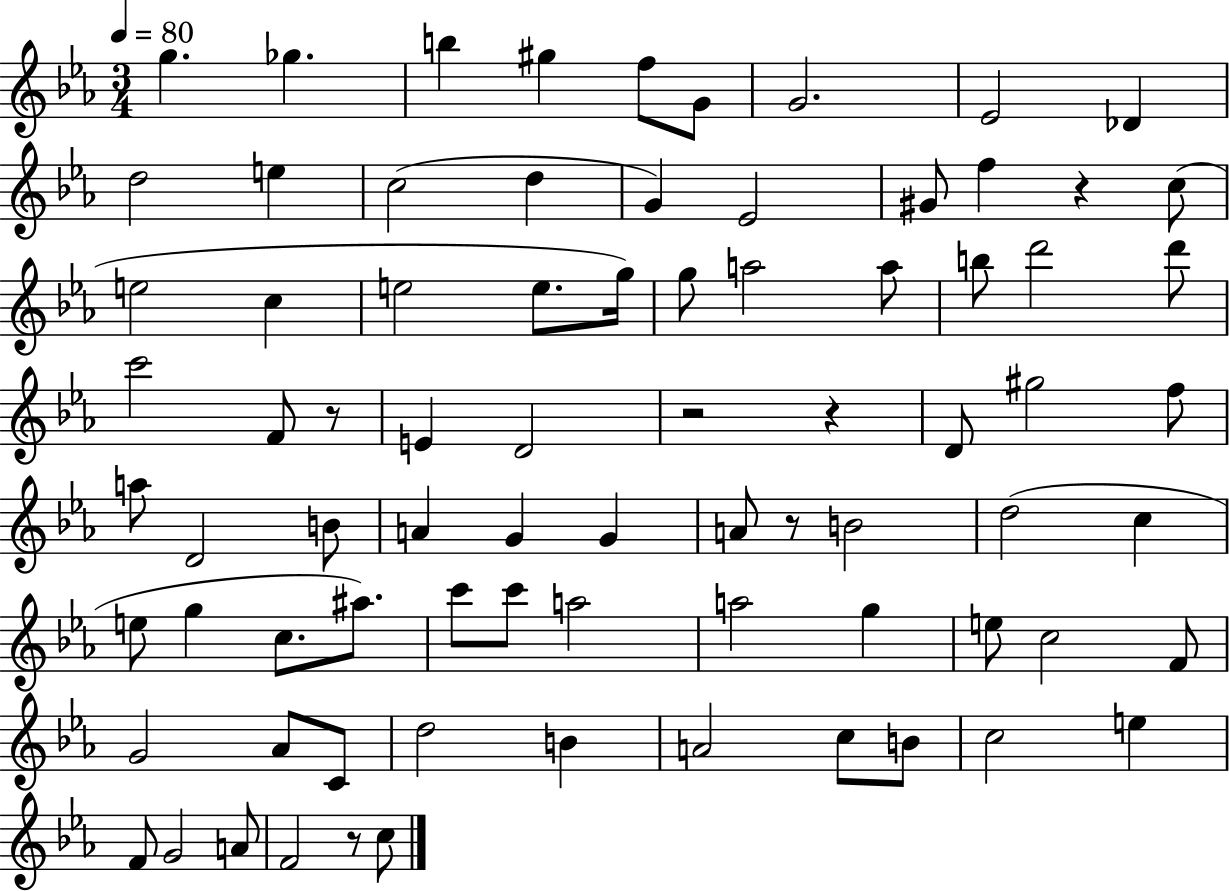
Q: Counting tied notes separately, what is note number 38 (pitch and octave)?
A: D4